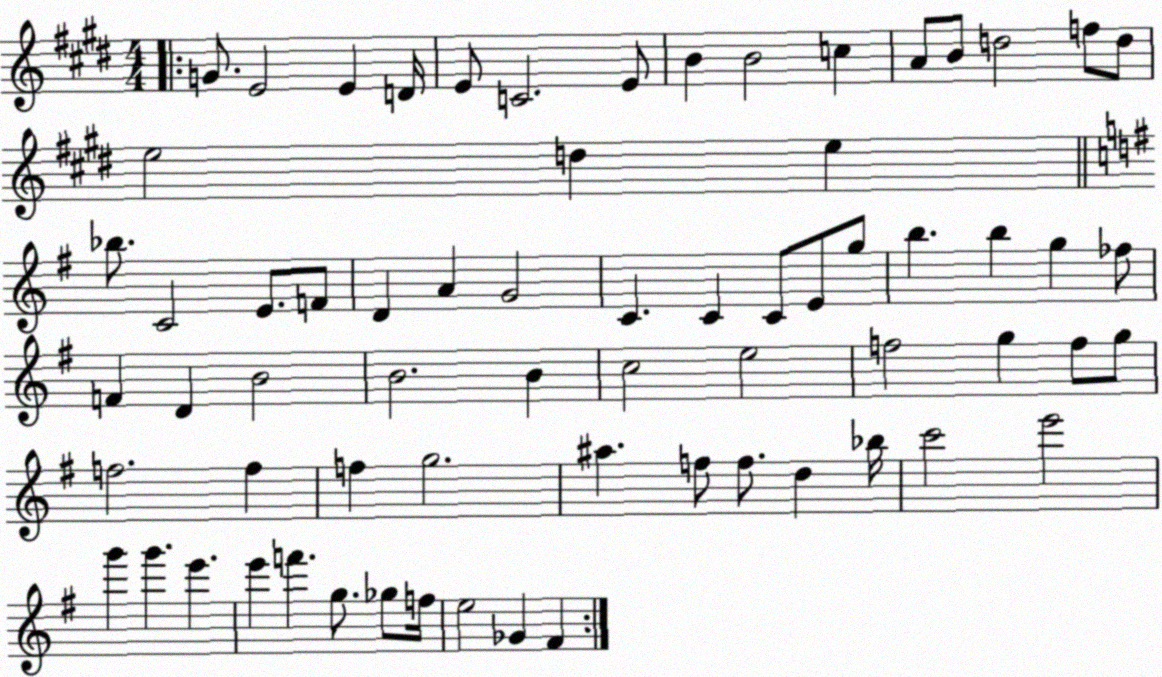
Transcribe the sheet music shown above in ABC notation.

X:1
T:
M:4/4
L:1/8
K:E
|: =G3/2 E4 E2 =D/2 | E =C6 E | B2 B4 =c2 | A B =d4 =f =d |
e4 =d2 e2 ||
K:G
_b3/2 C4 E3/2 =F | D2 A2 G4 | C3 C2 C E g | b3 b2 g2 _f |
=F2 D2 B4 | B6 B2 | c4 e4 | =f4 g2 =f g |
=f6 =f2 | =f2 g6 | ^a3 =f =f3/2 d2 _b/2 | c'4 e'4 |
g'2 g'3 e'3 | e'2 =f'3 g3/2 _g =f/2 | e4 _G2 F2 :|